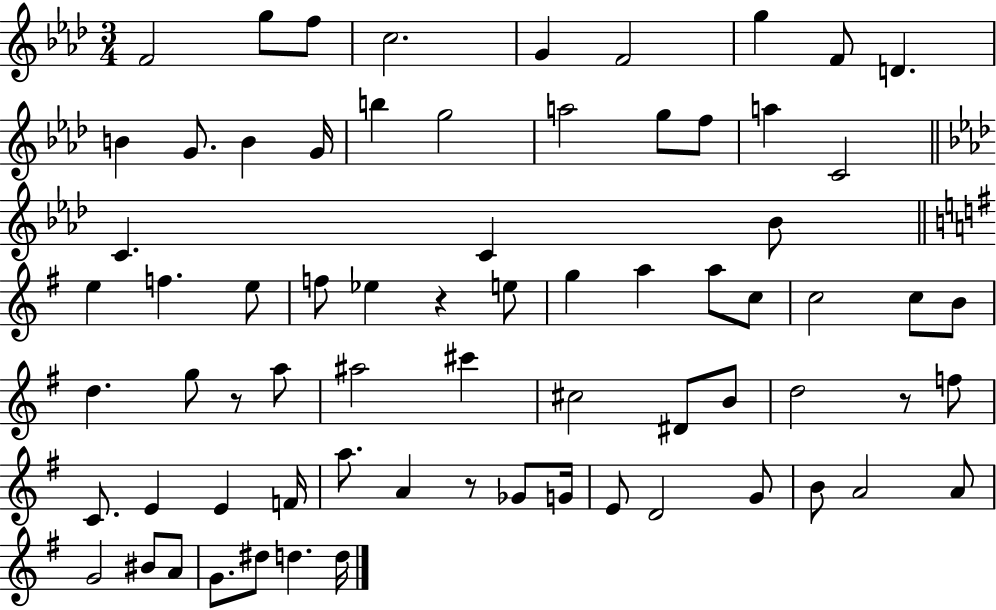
F4/h G5/e F5/e C5/h. G4/q F4/h G5/q F4/e D4/q. B4/q G4/e. B4/q G4/s B5/q G5/h A5/h G5/e F5/e A5/q C4/h C4/q. C4/q Bb4/e E5/q F5/q. E5/e F5/e Eb5/q R/q E5/e G5/q A5/q A5/e C5/e C5/h C5/e B4/e D5/q. G5/e R/e A5/e A#5/h C#6/q C#5/h D#4/e B4/e D5/h R/e F5/e C4/e. E4/q E4/q F4/s A5/e. A4/q R/e Gb4/e G4/s E4/e D4/h G4/e B4/e A4/h A4/e G4/h B#4/e A4/e G4/e. D#5/e D5/q. D5/s